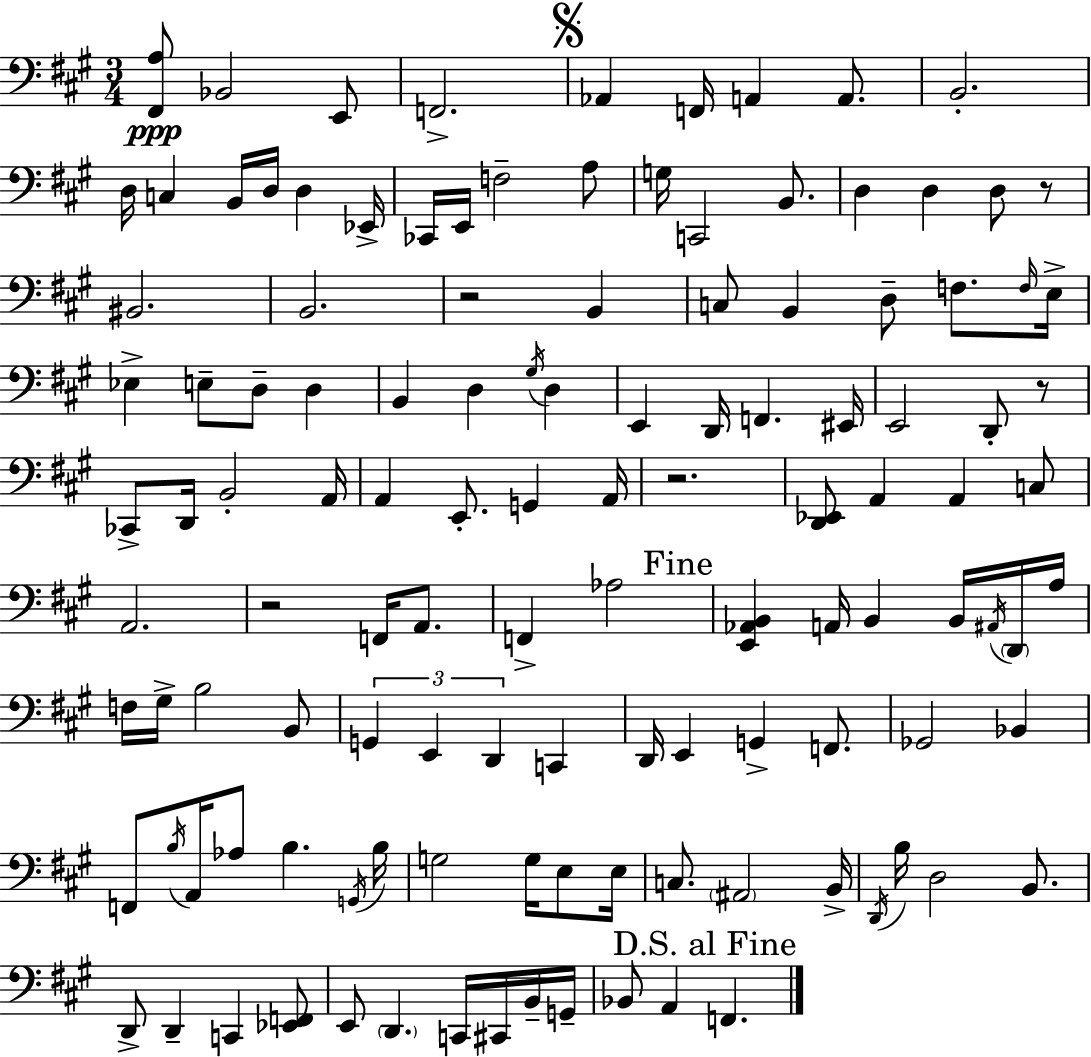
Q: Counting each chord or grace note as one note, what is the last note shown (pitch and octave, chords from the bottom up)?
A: F2